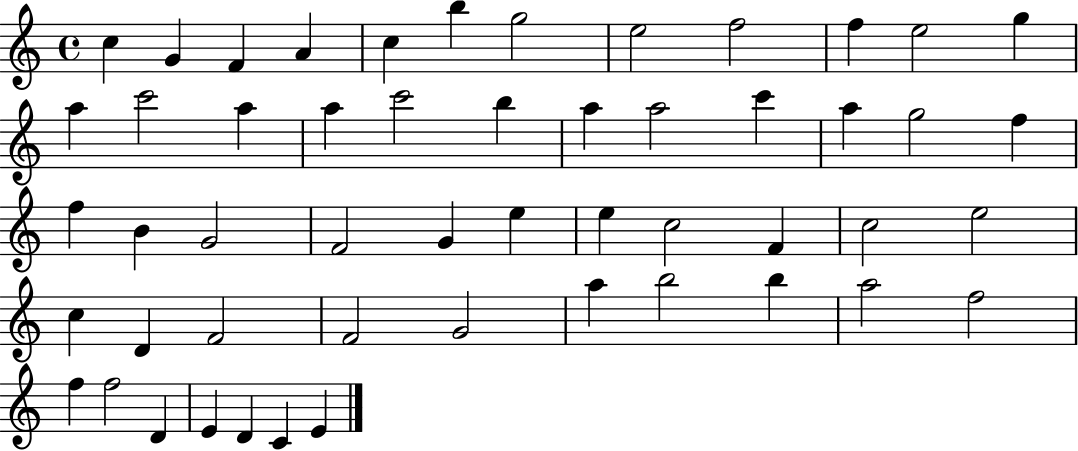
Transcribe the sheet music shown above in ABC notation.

X:1
T:
M:C
L:1/8
K:C
c2 G2 F2 A2 | c2 b2 g4 | e4 f4 | f2 e4 g2 |
a2 c'4 a2 | a2 c'4 b2 | a2 a4 c'2 | a2 g4 f2 |
f2 B2 G4 | F4 G2 e2 | e2 c4 F2 | c4 e4 |
c2 D2 F4 | F4 G4 | a2 b4 b2 | a4 f4 |
f2 f4 D2 | E2 D2 C2 E2 |]